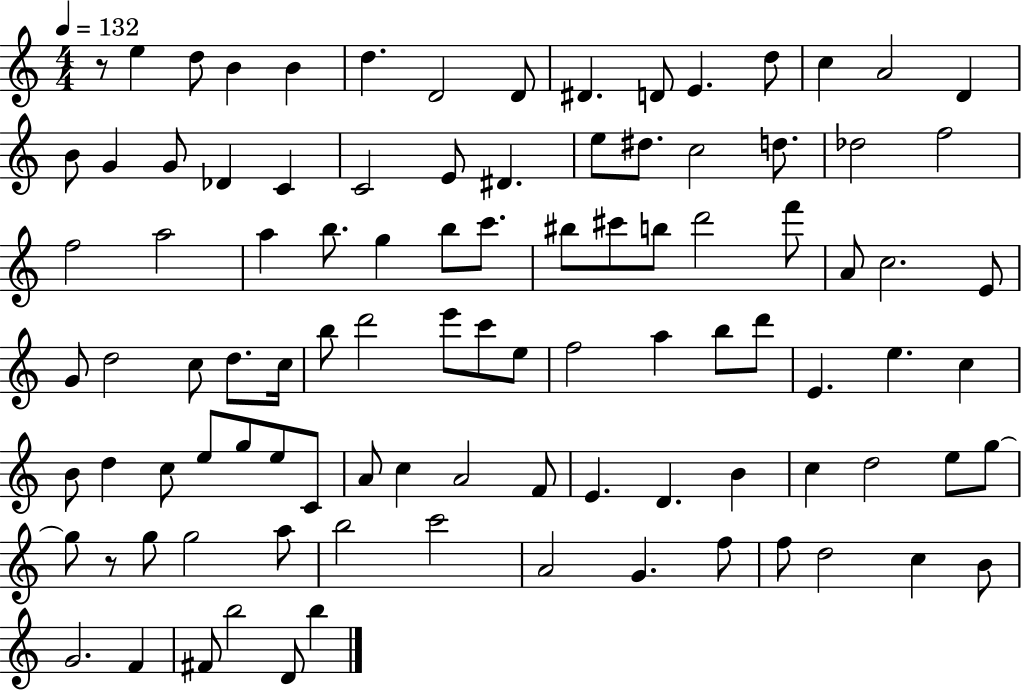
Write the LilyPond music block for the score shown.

{
  \clef treble
  \numericTimeSignature
  \time 4/4
  \key c \major
  \tempo 4 = 132
  r8 e''4 d''8 b'4 b'4 | d''4. d'2 d'8 | dis'4. d'8 e'4. d''8 | c''4 a'2 d'4 | \break b'8 g'4 g'8 des'4 c'4 | c'2 e'8 dis'4. | e''8 dis''8. c''2 d''8. | des''2 f''2 | \break f''2 a''2 | a''4 b''8. g''4 b''8 c'''8. | bis''8 cis'''8 b''8 d'''2 f'''8 | a'8 c''2. e'8 | \break g'8 d''2 c''8 d''8. c''16 | b''8 d'''2 e'''8 c'''8 e''8 | f''2 a''4 b''8 d'''8 | e'4. e''4. c''4 | \break b'8 d''4 c''8 e''8 g''8 e''8 c'8 | a'8 c''4 a'2 f'8 | e'4. d'4. b'4 | c''4 d''2 e''8 g''8~ | \break g''8 r8 g''8 g''2 a''8 | b''2 c'''2 | a'2 g'4. f''8 | f''8 d''2 c''4 b'8 | \break g'2. f'4 | fis'8 b''2 d'8 b''4 | \bar "|."
}